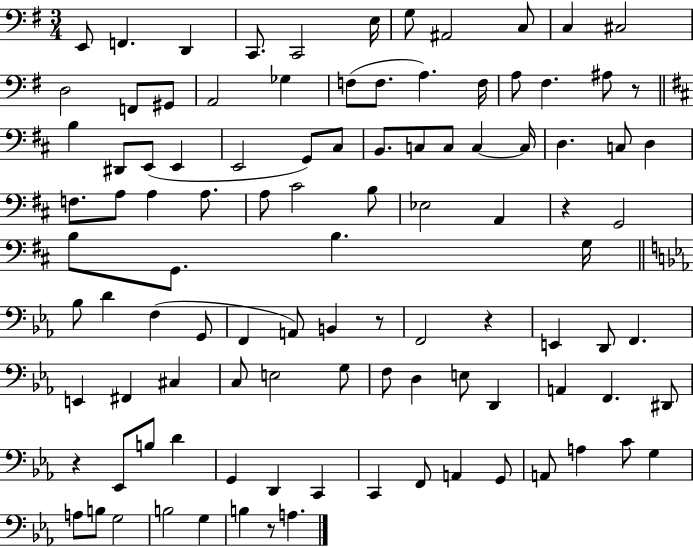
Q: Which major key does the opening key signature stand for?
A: G major